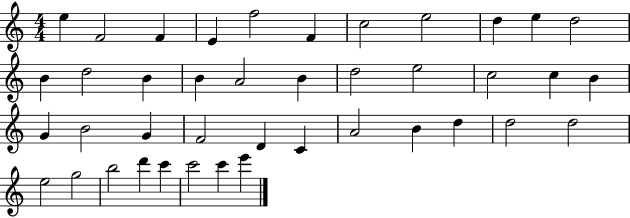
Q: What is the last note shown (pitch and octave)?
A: E6